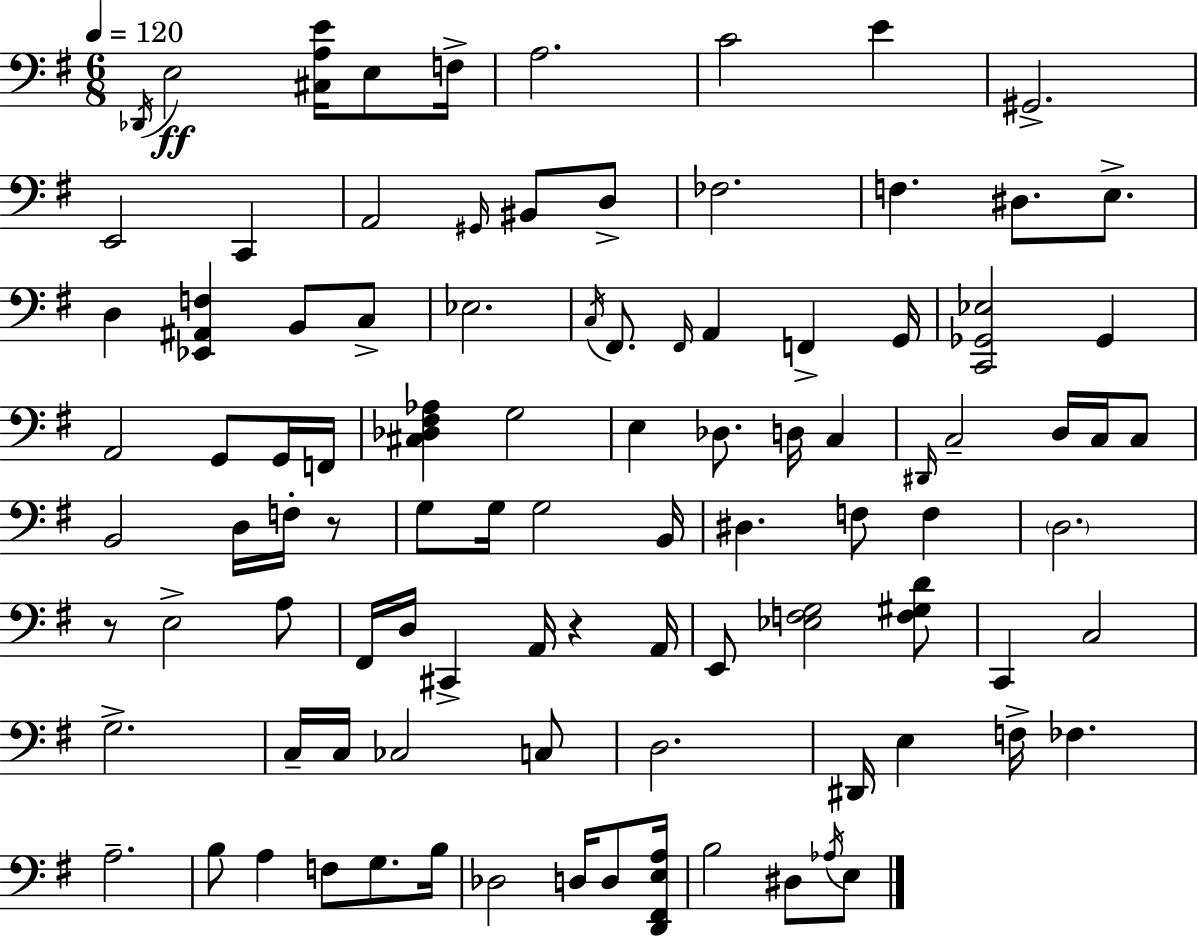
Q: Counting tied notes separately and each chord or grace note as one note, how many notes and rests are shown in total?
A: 97